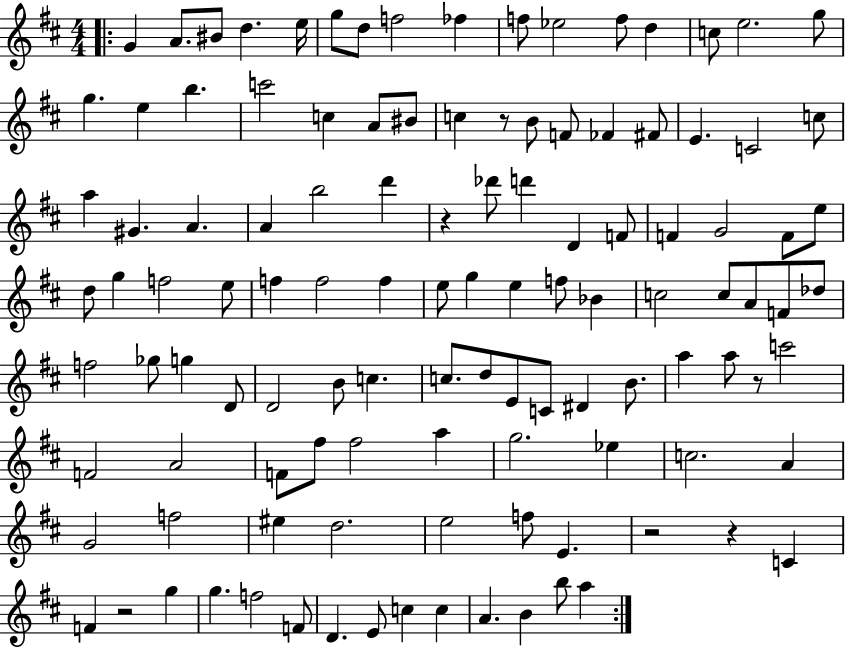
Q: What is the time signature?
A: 4/4